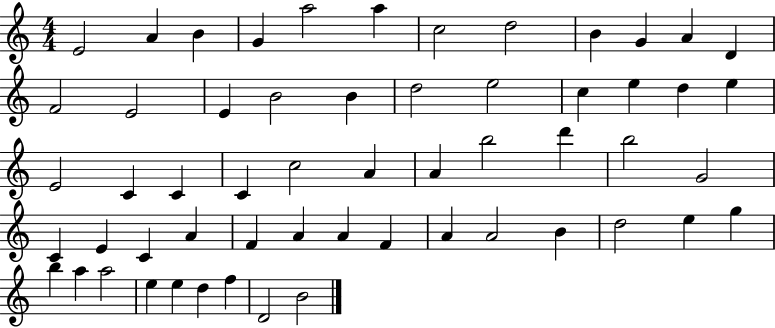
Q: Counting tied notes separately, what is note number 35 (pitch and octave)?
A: C4